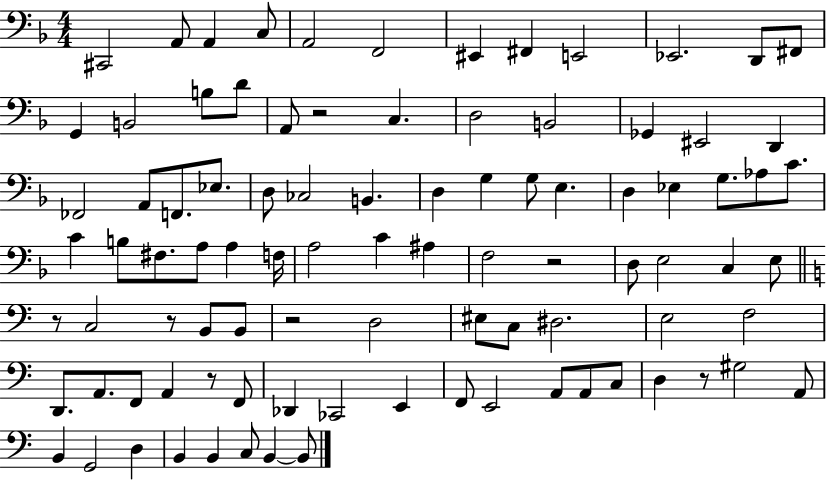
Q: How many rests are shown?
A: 7